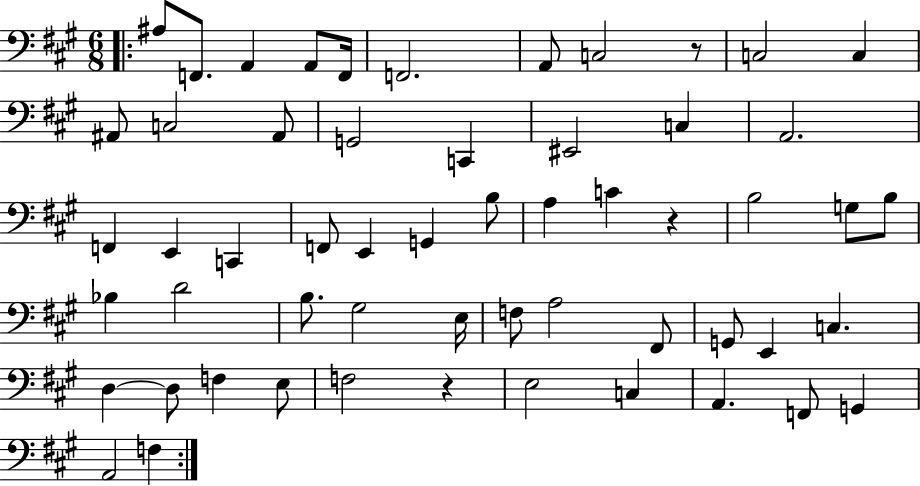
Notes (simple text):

A#3/e F2/e. A2/q A2/e F2/s F2/h. A2/e C3/h R/e C3/h C3/q A#2/e C3/h A#2/e G2/h C2/q E#2/h C3/q A2/h. F2/q E2/q C2/q F2/e E2/q G2/q B3/e A3/q C4/q R/q B3/h G3/e B3/e Bb3/q D4/h B3/e. G#3/h E3/s F3/e A3/h F#2/e G2/e E2/q C3/q. D3/q D3/e F3/q E3/e F3/h R/q E3/h C3/q A2/q. F2/e G2/q A2/h F3/q